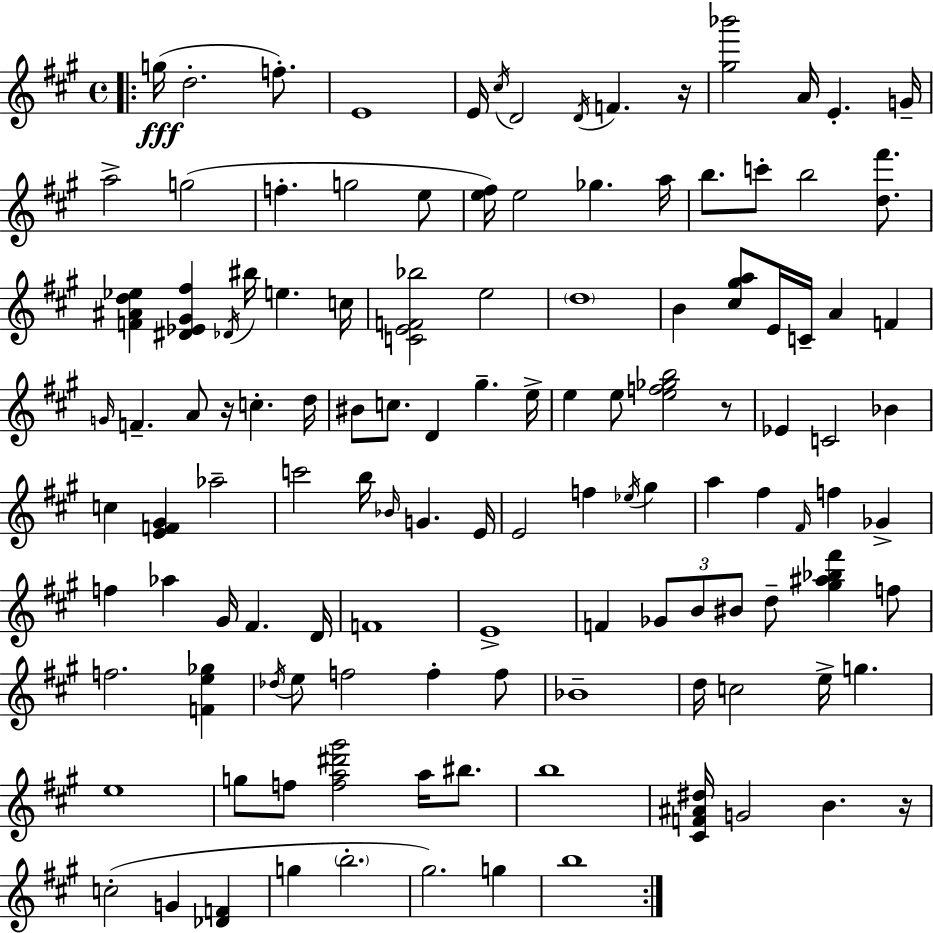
{
  \clef treble
  \time 4/4
  \defaultTimeSignature
  \key a \major
  \repeat volta 2 { \bar ".|:" g''16(\fff d''2.-. f''8.-.) | e'1 | e'16 \acciaccatura { cis''16 } d'2 \acciaccatura { d'16 } f'4. r16 | <gis'' bes'''>2 a'16 e'4.-. g'16-- | \break a''2-> g''2( | f''4.-. g''2 e''8 | <e'' fis''>16) e''2 ges''4. a''16 | b''8. c'''8-. b''2 <d'' fis'''>8. | \break <f' ais' d'' ees''>4 <dis' ees' gis' fis''>4 \acciaccatura { des'16 } bis''16 e''4. c''16 | <c' e' f' bes''>2 e''2 | \parenthesize d''1 | b'4 <cis'' gis'' a''>8 e'16 c'16-- a'4 f'4 | \break \grace { g'16 } f'4.-- a'8 r16 c''4.-. d''16 | bis'8 c''8. d'4 gis''4.-- e''16-> | e''4 e''8 <e'' f'' ges'' b''>2 r8 | ees'4 c'2 bes'4 | \break c''4 <e' f' gis'>4 aes''2-- | c'''2 b''16 \grace { bes'16 } g'4. e'16 | e'2 f''4 \acciaccatura { ees''16 } gis''4 | a''4 fis''4 \grace { fis'16 } f''4 ges'4-> | \break f''4 aes''4 gis'16 fis'4. d'16 | f'1 | e'1-> | f'4 \tuplet 3/2 { ges'8 b'8 bis'8 } d''8-- <gis'' ais'' bes'' fis'''>4 f''8 | \break f''2. <f' e'' ges''>4 | \acciaccatura { des''16 } e''8 f''2 f''4-. f''8 | bes'1-- | d''16 c''2 e''16-> g''4. | \break e''1 | g''8 f''8 <f'' a'' dis''' gis'''>2 a''16 bis''8. | b''1 | <cis' f' ais' dis''>16 g'2 b'4. r16 | \break c''2-.( g'4 <des' f'>4 | g''4 \parenthesize b''2.-. | gis''2.) g''4 | b''1 | \break }
}